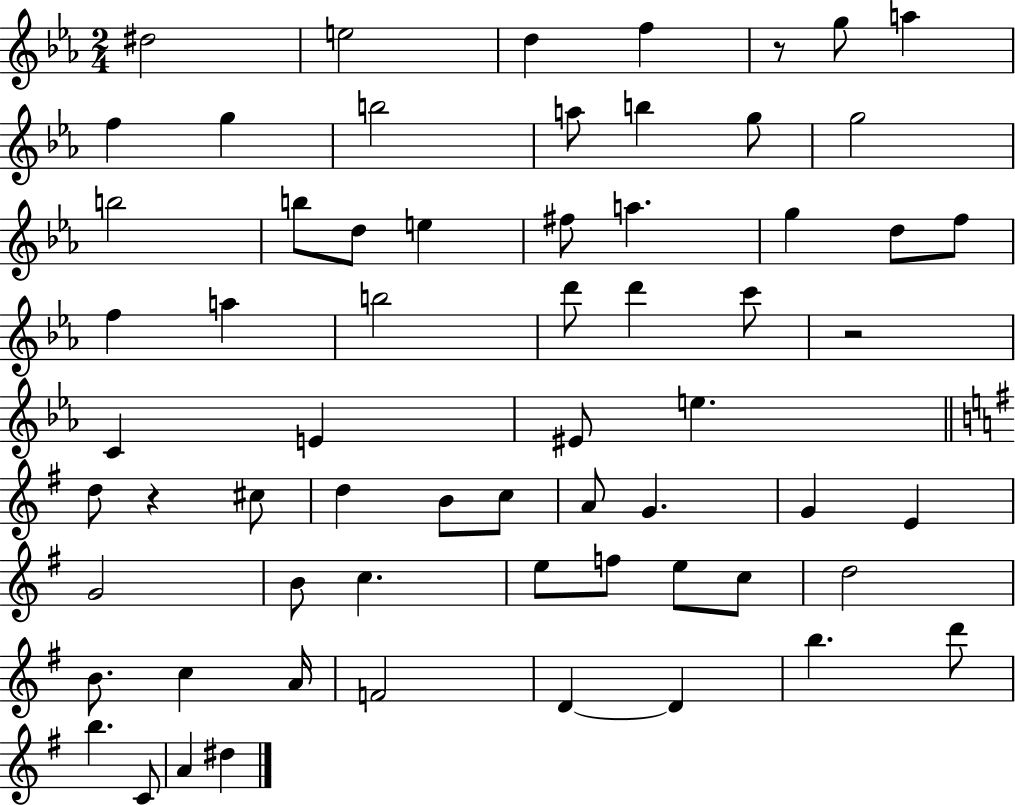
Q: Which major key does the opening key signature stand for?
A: Eb major